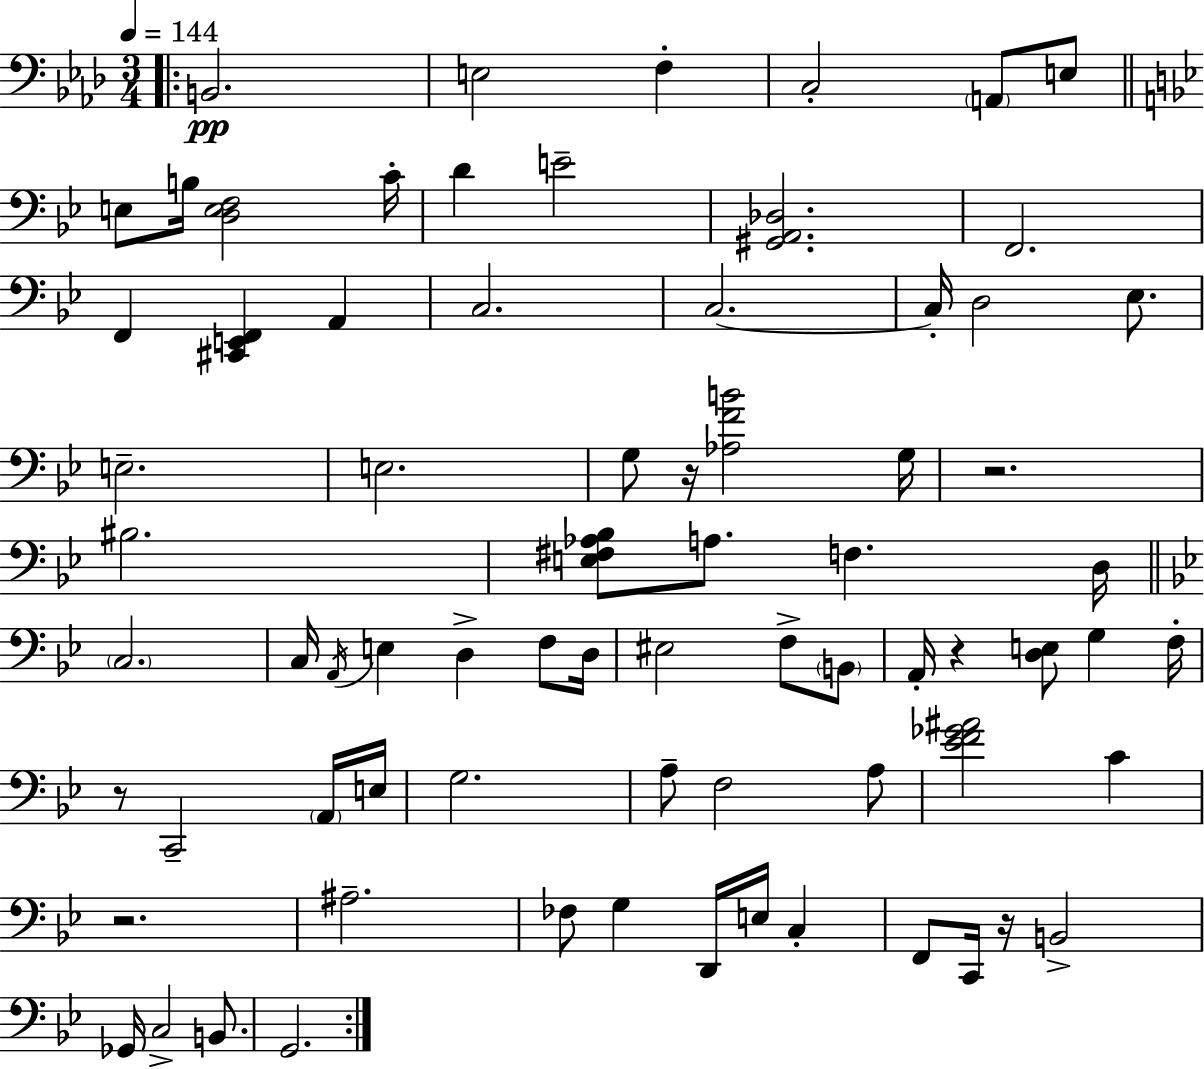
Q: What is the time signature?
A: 3/4